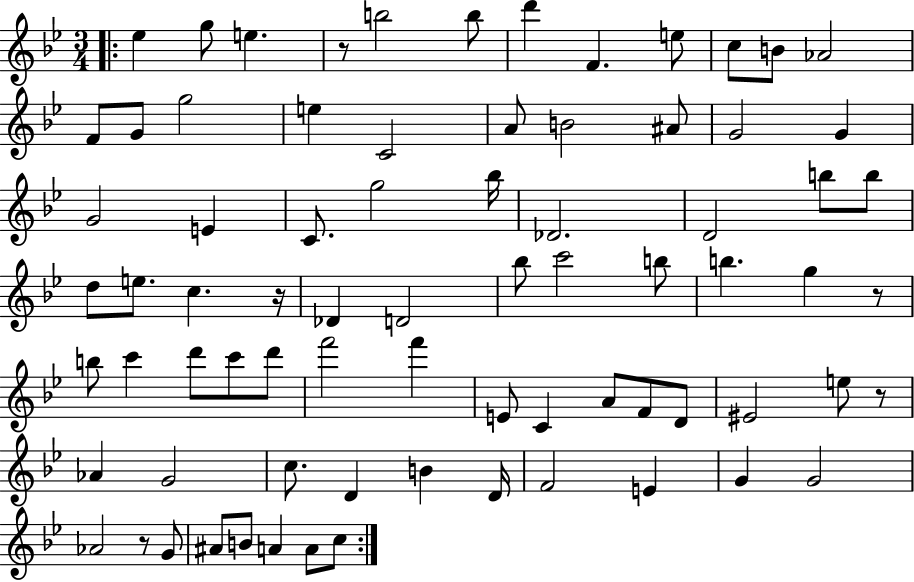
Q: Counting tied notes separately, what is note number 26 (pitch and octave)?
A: Bb5